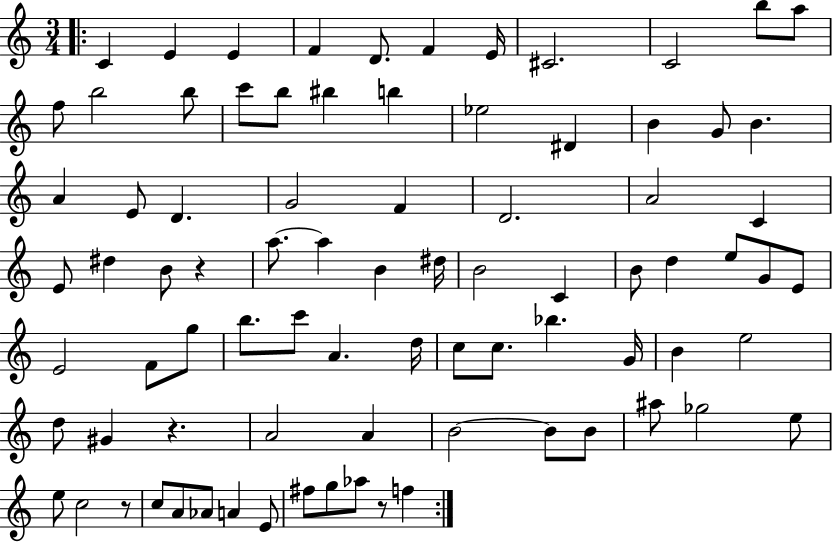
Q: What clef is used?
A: treble